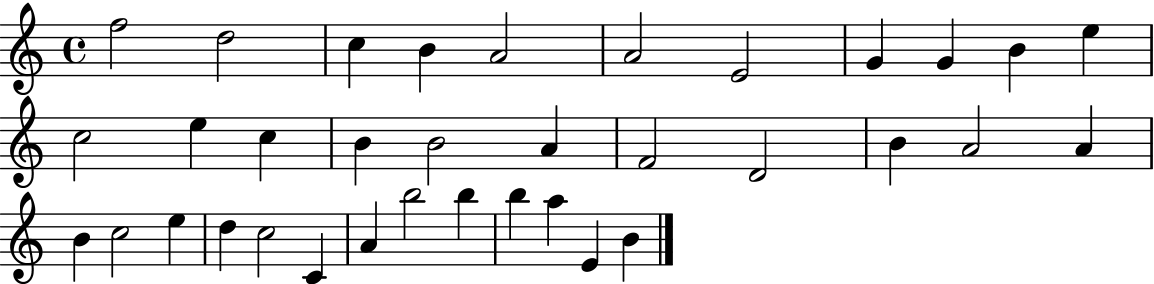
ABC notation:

X:1
T:
M:C
L:1/8
K:C
f4 d4 | c2 B2 A4 | A4 E4 | G2 G2 B2 e2 |
c4 e2 c2 | B2 B4 A2 | F4 D4 | B2 A4 A2 |
B2 c4 e2 | d2 c4 C2 | A2 b4 b2 | b2 a2 E2 B2 |]